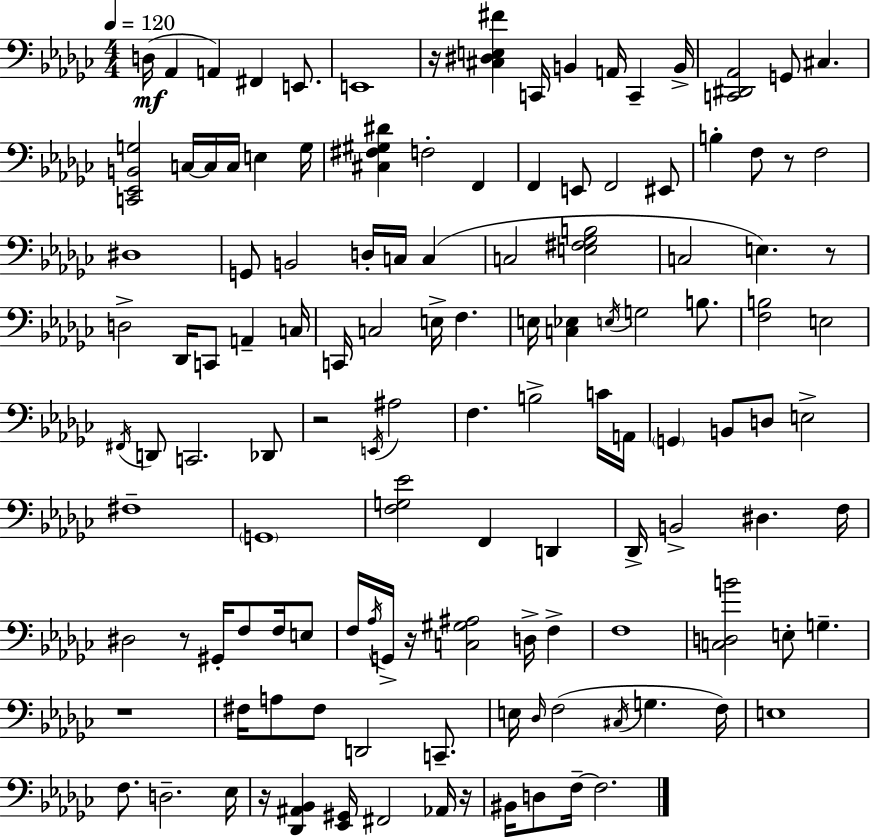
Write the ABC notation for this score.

X:1
T:
M:4/4
L:1/8
Q:1/4=120
K:Ebm clef=bass
(!mf!=D,/2 A,,2 =A,,2) ^F,,2 =E,,3/2 | =E,,8 | z/2 [^C,^D,=E,^F]2 =C,,/2 =B,,2 =A,,/2 !tenuto!=C,,2 !accent!=B,,/2 | [=C,,^D,,A,,]4 =G,, ^C,3 |
[=C,,E,,=B,,=G,]4 =C,/2- =C,/2 =C,/2 =E,2 =G,/2 | [^C,^F,^G,^D]2 .=F,4 =F,,2 | F,,2 =E,, F,,4 ^E,, | .=B,2 F, z F,4 |
^D,8 | =G,, =B,,4 .=D,/2 =C,/2 (=C,2 | =C,4 [=E,^F,G,=B,]4 | =C,4 =E,3) z |
!accent!=D,4 _D,,/2 =C,, !tenuto!=A,,2 =C,/2 | =C,,/2 =C,4 !accent!=E,/2 F,3 | =E,/2 [=C,_E,]2 {/=E,/2} =G,4 =B,3/2 | [F,=B,]4 =E,4 |
{/^F,,/2} =D,, =C,,6 _D,, | z4 {/=E,,/2} ^A,4 | F,3 !accent!=B,4 =C/2 =A,,/2 | =G,,2 =B,, =D, !accent!=E,4 |
!tenuto!^F,8 | =G,,8 | [F,=G,E]4 F,,2 =D,,2 | !accent!D,,/2 !accent!=B,,4 ^D,3 F,/2 |
^D,4 z .^G,,/2 F, F,/2 =E, | F,/2 {/A,/2} !accent!=G,,/2 z/2 [=C,^G,^A,]4 !accent!=D,/2 !accent!F,2 | F,8 | [=C,=D,=B]4 .=E, !tenuto!=G,3 |
z8 | ^F,/2 =A, ^F, =D,,4 !tenuto!=C,,3/2 | =E,/2 {D,/2} (F,4 {/^C,/2} =G,3 F,/2) | =E,8 |
F,3/2 !tenuto!=D,6 E,/2 | z/2 [D,,^A,,B,,]2 [E,,^G,,]/2 ^F,,4 _A,,/2 z/2 | ^B,,/2 =D, !tenuto!F,/2- F,6 |]